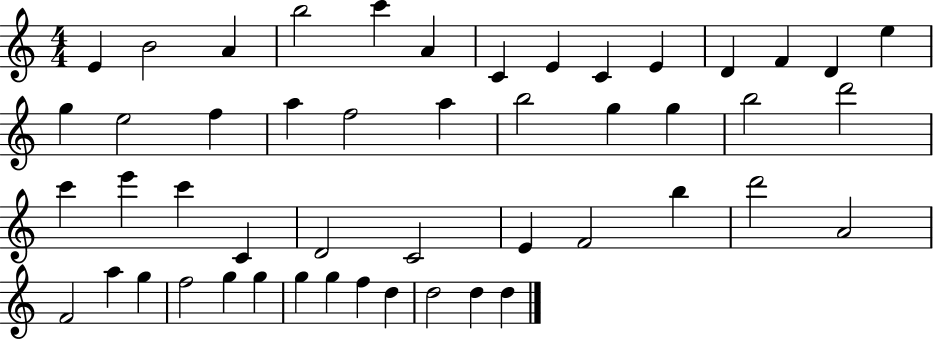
X:1
T:
M:4/4
L:1/8
K:C
E2 B4 A2 | b4 c'2 A2 | C2 E2 C2 E2 | D2 F2 D2 e2 |
g2 e4 f2 | a2 f4 a2 | b4 g2 g2 | b4 d'4 |
c'2 e'2 c'2 C2 | D4 C4 | E2 F4 b2 | d'4 A4 |
F4 a2 g2 | f4 g2 g2 | g2 g2 f2 d2 | d4 d2 d2 |]